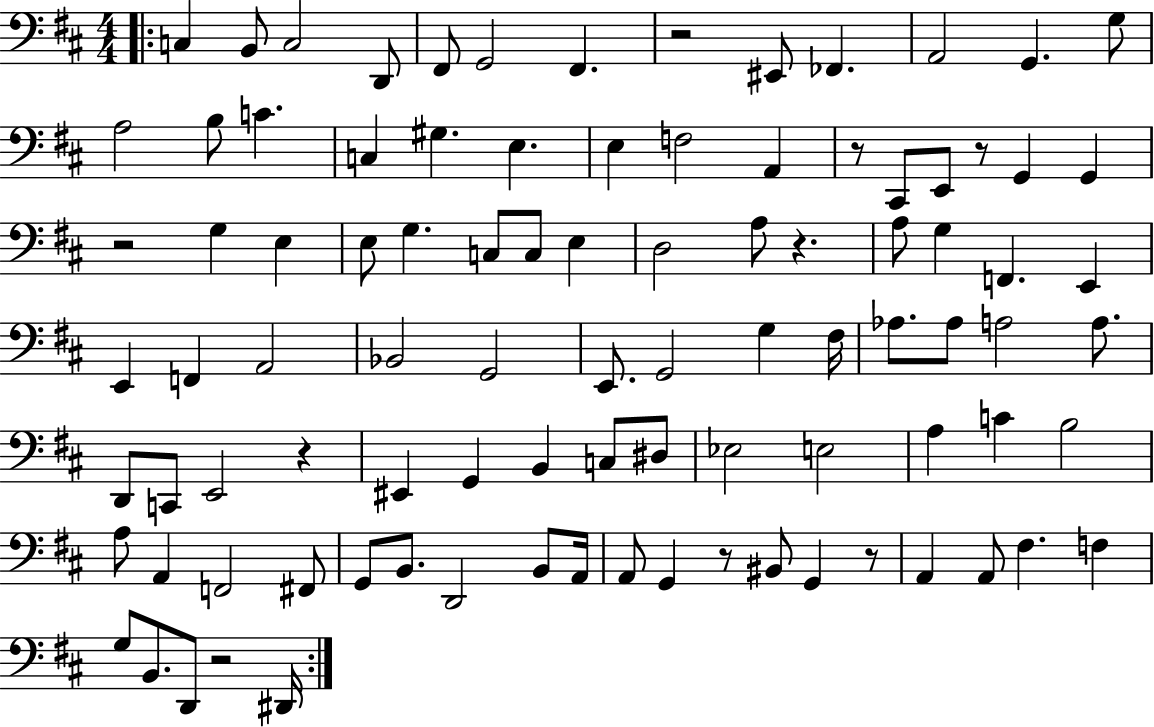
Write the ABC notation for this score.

X:1
T:
M:4/4
L:1/8
K:D clef=bass
|: =C,2 B,, =C,4 D,, | F,, G,,4 F,,3 | z4 ^E,, _F,,3 | A,,4 G,,3 G, |
A,4 B, =C3 | =C,2 ^G,3 E,3 | E,2 =F,4 A,,2 | z C,, E,, z G,,2 G,,2 |
z4 G,2 E,2 | E, G,3 =C, =C, E,2 | D,4 A, z3 | A, G,2 =F,,3 E,,2 |
E,,2 =F,,2 A,,4 | _B,,4 G,,4 | E,,3/2 G,,4 G,2 F,/2 | _A,3/2 _A, =A,4 =A,3/2 |
D,, =C,, E,,4 z2 | ^E,,2 G,,2 B,,2 =C, ^D, | _E,4 =E,4 | A,2 =C2 B,4 |
A, A,,2 =F,,4 ^F,, | G,, B,,3/2 D,,4 B,, A,,/2 | A,, G,,2 z ^B,, G,,2 z | A,,2 A,, F,3 =F,2 |
G, B,,3/2 D,, z4 ^D,,/2 :|